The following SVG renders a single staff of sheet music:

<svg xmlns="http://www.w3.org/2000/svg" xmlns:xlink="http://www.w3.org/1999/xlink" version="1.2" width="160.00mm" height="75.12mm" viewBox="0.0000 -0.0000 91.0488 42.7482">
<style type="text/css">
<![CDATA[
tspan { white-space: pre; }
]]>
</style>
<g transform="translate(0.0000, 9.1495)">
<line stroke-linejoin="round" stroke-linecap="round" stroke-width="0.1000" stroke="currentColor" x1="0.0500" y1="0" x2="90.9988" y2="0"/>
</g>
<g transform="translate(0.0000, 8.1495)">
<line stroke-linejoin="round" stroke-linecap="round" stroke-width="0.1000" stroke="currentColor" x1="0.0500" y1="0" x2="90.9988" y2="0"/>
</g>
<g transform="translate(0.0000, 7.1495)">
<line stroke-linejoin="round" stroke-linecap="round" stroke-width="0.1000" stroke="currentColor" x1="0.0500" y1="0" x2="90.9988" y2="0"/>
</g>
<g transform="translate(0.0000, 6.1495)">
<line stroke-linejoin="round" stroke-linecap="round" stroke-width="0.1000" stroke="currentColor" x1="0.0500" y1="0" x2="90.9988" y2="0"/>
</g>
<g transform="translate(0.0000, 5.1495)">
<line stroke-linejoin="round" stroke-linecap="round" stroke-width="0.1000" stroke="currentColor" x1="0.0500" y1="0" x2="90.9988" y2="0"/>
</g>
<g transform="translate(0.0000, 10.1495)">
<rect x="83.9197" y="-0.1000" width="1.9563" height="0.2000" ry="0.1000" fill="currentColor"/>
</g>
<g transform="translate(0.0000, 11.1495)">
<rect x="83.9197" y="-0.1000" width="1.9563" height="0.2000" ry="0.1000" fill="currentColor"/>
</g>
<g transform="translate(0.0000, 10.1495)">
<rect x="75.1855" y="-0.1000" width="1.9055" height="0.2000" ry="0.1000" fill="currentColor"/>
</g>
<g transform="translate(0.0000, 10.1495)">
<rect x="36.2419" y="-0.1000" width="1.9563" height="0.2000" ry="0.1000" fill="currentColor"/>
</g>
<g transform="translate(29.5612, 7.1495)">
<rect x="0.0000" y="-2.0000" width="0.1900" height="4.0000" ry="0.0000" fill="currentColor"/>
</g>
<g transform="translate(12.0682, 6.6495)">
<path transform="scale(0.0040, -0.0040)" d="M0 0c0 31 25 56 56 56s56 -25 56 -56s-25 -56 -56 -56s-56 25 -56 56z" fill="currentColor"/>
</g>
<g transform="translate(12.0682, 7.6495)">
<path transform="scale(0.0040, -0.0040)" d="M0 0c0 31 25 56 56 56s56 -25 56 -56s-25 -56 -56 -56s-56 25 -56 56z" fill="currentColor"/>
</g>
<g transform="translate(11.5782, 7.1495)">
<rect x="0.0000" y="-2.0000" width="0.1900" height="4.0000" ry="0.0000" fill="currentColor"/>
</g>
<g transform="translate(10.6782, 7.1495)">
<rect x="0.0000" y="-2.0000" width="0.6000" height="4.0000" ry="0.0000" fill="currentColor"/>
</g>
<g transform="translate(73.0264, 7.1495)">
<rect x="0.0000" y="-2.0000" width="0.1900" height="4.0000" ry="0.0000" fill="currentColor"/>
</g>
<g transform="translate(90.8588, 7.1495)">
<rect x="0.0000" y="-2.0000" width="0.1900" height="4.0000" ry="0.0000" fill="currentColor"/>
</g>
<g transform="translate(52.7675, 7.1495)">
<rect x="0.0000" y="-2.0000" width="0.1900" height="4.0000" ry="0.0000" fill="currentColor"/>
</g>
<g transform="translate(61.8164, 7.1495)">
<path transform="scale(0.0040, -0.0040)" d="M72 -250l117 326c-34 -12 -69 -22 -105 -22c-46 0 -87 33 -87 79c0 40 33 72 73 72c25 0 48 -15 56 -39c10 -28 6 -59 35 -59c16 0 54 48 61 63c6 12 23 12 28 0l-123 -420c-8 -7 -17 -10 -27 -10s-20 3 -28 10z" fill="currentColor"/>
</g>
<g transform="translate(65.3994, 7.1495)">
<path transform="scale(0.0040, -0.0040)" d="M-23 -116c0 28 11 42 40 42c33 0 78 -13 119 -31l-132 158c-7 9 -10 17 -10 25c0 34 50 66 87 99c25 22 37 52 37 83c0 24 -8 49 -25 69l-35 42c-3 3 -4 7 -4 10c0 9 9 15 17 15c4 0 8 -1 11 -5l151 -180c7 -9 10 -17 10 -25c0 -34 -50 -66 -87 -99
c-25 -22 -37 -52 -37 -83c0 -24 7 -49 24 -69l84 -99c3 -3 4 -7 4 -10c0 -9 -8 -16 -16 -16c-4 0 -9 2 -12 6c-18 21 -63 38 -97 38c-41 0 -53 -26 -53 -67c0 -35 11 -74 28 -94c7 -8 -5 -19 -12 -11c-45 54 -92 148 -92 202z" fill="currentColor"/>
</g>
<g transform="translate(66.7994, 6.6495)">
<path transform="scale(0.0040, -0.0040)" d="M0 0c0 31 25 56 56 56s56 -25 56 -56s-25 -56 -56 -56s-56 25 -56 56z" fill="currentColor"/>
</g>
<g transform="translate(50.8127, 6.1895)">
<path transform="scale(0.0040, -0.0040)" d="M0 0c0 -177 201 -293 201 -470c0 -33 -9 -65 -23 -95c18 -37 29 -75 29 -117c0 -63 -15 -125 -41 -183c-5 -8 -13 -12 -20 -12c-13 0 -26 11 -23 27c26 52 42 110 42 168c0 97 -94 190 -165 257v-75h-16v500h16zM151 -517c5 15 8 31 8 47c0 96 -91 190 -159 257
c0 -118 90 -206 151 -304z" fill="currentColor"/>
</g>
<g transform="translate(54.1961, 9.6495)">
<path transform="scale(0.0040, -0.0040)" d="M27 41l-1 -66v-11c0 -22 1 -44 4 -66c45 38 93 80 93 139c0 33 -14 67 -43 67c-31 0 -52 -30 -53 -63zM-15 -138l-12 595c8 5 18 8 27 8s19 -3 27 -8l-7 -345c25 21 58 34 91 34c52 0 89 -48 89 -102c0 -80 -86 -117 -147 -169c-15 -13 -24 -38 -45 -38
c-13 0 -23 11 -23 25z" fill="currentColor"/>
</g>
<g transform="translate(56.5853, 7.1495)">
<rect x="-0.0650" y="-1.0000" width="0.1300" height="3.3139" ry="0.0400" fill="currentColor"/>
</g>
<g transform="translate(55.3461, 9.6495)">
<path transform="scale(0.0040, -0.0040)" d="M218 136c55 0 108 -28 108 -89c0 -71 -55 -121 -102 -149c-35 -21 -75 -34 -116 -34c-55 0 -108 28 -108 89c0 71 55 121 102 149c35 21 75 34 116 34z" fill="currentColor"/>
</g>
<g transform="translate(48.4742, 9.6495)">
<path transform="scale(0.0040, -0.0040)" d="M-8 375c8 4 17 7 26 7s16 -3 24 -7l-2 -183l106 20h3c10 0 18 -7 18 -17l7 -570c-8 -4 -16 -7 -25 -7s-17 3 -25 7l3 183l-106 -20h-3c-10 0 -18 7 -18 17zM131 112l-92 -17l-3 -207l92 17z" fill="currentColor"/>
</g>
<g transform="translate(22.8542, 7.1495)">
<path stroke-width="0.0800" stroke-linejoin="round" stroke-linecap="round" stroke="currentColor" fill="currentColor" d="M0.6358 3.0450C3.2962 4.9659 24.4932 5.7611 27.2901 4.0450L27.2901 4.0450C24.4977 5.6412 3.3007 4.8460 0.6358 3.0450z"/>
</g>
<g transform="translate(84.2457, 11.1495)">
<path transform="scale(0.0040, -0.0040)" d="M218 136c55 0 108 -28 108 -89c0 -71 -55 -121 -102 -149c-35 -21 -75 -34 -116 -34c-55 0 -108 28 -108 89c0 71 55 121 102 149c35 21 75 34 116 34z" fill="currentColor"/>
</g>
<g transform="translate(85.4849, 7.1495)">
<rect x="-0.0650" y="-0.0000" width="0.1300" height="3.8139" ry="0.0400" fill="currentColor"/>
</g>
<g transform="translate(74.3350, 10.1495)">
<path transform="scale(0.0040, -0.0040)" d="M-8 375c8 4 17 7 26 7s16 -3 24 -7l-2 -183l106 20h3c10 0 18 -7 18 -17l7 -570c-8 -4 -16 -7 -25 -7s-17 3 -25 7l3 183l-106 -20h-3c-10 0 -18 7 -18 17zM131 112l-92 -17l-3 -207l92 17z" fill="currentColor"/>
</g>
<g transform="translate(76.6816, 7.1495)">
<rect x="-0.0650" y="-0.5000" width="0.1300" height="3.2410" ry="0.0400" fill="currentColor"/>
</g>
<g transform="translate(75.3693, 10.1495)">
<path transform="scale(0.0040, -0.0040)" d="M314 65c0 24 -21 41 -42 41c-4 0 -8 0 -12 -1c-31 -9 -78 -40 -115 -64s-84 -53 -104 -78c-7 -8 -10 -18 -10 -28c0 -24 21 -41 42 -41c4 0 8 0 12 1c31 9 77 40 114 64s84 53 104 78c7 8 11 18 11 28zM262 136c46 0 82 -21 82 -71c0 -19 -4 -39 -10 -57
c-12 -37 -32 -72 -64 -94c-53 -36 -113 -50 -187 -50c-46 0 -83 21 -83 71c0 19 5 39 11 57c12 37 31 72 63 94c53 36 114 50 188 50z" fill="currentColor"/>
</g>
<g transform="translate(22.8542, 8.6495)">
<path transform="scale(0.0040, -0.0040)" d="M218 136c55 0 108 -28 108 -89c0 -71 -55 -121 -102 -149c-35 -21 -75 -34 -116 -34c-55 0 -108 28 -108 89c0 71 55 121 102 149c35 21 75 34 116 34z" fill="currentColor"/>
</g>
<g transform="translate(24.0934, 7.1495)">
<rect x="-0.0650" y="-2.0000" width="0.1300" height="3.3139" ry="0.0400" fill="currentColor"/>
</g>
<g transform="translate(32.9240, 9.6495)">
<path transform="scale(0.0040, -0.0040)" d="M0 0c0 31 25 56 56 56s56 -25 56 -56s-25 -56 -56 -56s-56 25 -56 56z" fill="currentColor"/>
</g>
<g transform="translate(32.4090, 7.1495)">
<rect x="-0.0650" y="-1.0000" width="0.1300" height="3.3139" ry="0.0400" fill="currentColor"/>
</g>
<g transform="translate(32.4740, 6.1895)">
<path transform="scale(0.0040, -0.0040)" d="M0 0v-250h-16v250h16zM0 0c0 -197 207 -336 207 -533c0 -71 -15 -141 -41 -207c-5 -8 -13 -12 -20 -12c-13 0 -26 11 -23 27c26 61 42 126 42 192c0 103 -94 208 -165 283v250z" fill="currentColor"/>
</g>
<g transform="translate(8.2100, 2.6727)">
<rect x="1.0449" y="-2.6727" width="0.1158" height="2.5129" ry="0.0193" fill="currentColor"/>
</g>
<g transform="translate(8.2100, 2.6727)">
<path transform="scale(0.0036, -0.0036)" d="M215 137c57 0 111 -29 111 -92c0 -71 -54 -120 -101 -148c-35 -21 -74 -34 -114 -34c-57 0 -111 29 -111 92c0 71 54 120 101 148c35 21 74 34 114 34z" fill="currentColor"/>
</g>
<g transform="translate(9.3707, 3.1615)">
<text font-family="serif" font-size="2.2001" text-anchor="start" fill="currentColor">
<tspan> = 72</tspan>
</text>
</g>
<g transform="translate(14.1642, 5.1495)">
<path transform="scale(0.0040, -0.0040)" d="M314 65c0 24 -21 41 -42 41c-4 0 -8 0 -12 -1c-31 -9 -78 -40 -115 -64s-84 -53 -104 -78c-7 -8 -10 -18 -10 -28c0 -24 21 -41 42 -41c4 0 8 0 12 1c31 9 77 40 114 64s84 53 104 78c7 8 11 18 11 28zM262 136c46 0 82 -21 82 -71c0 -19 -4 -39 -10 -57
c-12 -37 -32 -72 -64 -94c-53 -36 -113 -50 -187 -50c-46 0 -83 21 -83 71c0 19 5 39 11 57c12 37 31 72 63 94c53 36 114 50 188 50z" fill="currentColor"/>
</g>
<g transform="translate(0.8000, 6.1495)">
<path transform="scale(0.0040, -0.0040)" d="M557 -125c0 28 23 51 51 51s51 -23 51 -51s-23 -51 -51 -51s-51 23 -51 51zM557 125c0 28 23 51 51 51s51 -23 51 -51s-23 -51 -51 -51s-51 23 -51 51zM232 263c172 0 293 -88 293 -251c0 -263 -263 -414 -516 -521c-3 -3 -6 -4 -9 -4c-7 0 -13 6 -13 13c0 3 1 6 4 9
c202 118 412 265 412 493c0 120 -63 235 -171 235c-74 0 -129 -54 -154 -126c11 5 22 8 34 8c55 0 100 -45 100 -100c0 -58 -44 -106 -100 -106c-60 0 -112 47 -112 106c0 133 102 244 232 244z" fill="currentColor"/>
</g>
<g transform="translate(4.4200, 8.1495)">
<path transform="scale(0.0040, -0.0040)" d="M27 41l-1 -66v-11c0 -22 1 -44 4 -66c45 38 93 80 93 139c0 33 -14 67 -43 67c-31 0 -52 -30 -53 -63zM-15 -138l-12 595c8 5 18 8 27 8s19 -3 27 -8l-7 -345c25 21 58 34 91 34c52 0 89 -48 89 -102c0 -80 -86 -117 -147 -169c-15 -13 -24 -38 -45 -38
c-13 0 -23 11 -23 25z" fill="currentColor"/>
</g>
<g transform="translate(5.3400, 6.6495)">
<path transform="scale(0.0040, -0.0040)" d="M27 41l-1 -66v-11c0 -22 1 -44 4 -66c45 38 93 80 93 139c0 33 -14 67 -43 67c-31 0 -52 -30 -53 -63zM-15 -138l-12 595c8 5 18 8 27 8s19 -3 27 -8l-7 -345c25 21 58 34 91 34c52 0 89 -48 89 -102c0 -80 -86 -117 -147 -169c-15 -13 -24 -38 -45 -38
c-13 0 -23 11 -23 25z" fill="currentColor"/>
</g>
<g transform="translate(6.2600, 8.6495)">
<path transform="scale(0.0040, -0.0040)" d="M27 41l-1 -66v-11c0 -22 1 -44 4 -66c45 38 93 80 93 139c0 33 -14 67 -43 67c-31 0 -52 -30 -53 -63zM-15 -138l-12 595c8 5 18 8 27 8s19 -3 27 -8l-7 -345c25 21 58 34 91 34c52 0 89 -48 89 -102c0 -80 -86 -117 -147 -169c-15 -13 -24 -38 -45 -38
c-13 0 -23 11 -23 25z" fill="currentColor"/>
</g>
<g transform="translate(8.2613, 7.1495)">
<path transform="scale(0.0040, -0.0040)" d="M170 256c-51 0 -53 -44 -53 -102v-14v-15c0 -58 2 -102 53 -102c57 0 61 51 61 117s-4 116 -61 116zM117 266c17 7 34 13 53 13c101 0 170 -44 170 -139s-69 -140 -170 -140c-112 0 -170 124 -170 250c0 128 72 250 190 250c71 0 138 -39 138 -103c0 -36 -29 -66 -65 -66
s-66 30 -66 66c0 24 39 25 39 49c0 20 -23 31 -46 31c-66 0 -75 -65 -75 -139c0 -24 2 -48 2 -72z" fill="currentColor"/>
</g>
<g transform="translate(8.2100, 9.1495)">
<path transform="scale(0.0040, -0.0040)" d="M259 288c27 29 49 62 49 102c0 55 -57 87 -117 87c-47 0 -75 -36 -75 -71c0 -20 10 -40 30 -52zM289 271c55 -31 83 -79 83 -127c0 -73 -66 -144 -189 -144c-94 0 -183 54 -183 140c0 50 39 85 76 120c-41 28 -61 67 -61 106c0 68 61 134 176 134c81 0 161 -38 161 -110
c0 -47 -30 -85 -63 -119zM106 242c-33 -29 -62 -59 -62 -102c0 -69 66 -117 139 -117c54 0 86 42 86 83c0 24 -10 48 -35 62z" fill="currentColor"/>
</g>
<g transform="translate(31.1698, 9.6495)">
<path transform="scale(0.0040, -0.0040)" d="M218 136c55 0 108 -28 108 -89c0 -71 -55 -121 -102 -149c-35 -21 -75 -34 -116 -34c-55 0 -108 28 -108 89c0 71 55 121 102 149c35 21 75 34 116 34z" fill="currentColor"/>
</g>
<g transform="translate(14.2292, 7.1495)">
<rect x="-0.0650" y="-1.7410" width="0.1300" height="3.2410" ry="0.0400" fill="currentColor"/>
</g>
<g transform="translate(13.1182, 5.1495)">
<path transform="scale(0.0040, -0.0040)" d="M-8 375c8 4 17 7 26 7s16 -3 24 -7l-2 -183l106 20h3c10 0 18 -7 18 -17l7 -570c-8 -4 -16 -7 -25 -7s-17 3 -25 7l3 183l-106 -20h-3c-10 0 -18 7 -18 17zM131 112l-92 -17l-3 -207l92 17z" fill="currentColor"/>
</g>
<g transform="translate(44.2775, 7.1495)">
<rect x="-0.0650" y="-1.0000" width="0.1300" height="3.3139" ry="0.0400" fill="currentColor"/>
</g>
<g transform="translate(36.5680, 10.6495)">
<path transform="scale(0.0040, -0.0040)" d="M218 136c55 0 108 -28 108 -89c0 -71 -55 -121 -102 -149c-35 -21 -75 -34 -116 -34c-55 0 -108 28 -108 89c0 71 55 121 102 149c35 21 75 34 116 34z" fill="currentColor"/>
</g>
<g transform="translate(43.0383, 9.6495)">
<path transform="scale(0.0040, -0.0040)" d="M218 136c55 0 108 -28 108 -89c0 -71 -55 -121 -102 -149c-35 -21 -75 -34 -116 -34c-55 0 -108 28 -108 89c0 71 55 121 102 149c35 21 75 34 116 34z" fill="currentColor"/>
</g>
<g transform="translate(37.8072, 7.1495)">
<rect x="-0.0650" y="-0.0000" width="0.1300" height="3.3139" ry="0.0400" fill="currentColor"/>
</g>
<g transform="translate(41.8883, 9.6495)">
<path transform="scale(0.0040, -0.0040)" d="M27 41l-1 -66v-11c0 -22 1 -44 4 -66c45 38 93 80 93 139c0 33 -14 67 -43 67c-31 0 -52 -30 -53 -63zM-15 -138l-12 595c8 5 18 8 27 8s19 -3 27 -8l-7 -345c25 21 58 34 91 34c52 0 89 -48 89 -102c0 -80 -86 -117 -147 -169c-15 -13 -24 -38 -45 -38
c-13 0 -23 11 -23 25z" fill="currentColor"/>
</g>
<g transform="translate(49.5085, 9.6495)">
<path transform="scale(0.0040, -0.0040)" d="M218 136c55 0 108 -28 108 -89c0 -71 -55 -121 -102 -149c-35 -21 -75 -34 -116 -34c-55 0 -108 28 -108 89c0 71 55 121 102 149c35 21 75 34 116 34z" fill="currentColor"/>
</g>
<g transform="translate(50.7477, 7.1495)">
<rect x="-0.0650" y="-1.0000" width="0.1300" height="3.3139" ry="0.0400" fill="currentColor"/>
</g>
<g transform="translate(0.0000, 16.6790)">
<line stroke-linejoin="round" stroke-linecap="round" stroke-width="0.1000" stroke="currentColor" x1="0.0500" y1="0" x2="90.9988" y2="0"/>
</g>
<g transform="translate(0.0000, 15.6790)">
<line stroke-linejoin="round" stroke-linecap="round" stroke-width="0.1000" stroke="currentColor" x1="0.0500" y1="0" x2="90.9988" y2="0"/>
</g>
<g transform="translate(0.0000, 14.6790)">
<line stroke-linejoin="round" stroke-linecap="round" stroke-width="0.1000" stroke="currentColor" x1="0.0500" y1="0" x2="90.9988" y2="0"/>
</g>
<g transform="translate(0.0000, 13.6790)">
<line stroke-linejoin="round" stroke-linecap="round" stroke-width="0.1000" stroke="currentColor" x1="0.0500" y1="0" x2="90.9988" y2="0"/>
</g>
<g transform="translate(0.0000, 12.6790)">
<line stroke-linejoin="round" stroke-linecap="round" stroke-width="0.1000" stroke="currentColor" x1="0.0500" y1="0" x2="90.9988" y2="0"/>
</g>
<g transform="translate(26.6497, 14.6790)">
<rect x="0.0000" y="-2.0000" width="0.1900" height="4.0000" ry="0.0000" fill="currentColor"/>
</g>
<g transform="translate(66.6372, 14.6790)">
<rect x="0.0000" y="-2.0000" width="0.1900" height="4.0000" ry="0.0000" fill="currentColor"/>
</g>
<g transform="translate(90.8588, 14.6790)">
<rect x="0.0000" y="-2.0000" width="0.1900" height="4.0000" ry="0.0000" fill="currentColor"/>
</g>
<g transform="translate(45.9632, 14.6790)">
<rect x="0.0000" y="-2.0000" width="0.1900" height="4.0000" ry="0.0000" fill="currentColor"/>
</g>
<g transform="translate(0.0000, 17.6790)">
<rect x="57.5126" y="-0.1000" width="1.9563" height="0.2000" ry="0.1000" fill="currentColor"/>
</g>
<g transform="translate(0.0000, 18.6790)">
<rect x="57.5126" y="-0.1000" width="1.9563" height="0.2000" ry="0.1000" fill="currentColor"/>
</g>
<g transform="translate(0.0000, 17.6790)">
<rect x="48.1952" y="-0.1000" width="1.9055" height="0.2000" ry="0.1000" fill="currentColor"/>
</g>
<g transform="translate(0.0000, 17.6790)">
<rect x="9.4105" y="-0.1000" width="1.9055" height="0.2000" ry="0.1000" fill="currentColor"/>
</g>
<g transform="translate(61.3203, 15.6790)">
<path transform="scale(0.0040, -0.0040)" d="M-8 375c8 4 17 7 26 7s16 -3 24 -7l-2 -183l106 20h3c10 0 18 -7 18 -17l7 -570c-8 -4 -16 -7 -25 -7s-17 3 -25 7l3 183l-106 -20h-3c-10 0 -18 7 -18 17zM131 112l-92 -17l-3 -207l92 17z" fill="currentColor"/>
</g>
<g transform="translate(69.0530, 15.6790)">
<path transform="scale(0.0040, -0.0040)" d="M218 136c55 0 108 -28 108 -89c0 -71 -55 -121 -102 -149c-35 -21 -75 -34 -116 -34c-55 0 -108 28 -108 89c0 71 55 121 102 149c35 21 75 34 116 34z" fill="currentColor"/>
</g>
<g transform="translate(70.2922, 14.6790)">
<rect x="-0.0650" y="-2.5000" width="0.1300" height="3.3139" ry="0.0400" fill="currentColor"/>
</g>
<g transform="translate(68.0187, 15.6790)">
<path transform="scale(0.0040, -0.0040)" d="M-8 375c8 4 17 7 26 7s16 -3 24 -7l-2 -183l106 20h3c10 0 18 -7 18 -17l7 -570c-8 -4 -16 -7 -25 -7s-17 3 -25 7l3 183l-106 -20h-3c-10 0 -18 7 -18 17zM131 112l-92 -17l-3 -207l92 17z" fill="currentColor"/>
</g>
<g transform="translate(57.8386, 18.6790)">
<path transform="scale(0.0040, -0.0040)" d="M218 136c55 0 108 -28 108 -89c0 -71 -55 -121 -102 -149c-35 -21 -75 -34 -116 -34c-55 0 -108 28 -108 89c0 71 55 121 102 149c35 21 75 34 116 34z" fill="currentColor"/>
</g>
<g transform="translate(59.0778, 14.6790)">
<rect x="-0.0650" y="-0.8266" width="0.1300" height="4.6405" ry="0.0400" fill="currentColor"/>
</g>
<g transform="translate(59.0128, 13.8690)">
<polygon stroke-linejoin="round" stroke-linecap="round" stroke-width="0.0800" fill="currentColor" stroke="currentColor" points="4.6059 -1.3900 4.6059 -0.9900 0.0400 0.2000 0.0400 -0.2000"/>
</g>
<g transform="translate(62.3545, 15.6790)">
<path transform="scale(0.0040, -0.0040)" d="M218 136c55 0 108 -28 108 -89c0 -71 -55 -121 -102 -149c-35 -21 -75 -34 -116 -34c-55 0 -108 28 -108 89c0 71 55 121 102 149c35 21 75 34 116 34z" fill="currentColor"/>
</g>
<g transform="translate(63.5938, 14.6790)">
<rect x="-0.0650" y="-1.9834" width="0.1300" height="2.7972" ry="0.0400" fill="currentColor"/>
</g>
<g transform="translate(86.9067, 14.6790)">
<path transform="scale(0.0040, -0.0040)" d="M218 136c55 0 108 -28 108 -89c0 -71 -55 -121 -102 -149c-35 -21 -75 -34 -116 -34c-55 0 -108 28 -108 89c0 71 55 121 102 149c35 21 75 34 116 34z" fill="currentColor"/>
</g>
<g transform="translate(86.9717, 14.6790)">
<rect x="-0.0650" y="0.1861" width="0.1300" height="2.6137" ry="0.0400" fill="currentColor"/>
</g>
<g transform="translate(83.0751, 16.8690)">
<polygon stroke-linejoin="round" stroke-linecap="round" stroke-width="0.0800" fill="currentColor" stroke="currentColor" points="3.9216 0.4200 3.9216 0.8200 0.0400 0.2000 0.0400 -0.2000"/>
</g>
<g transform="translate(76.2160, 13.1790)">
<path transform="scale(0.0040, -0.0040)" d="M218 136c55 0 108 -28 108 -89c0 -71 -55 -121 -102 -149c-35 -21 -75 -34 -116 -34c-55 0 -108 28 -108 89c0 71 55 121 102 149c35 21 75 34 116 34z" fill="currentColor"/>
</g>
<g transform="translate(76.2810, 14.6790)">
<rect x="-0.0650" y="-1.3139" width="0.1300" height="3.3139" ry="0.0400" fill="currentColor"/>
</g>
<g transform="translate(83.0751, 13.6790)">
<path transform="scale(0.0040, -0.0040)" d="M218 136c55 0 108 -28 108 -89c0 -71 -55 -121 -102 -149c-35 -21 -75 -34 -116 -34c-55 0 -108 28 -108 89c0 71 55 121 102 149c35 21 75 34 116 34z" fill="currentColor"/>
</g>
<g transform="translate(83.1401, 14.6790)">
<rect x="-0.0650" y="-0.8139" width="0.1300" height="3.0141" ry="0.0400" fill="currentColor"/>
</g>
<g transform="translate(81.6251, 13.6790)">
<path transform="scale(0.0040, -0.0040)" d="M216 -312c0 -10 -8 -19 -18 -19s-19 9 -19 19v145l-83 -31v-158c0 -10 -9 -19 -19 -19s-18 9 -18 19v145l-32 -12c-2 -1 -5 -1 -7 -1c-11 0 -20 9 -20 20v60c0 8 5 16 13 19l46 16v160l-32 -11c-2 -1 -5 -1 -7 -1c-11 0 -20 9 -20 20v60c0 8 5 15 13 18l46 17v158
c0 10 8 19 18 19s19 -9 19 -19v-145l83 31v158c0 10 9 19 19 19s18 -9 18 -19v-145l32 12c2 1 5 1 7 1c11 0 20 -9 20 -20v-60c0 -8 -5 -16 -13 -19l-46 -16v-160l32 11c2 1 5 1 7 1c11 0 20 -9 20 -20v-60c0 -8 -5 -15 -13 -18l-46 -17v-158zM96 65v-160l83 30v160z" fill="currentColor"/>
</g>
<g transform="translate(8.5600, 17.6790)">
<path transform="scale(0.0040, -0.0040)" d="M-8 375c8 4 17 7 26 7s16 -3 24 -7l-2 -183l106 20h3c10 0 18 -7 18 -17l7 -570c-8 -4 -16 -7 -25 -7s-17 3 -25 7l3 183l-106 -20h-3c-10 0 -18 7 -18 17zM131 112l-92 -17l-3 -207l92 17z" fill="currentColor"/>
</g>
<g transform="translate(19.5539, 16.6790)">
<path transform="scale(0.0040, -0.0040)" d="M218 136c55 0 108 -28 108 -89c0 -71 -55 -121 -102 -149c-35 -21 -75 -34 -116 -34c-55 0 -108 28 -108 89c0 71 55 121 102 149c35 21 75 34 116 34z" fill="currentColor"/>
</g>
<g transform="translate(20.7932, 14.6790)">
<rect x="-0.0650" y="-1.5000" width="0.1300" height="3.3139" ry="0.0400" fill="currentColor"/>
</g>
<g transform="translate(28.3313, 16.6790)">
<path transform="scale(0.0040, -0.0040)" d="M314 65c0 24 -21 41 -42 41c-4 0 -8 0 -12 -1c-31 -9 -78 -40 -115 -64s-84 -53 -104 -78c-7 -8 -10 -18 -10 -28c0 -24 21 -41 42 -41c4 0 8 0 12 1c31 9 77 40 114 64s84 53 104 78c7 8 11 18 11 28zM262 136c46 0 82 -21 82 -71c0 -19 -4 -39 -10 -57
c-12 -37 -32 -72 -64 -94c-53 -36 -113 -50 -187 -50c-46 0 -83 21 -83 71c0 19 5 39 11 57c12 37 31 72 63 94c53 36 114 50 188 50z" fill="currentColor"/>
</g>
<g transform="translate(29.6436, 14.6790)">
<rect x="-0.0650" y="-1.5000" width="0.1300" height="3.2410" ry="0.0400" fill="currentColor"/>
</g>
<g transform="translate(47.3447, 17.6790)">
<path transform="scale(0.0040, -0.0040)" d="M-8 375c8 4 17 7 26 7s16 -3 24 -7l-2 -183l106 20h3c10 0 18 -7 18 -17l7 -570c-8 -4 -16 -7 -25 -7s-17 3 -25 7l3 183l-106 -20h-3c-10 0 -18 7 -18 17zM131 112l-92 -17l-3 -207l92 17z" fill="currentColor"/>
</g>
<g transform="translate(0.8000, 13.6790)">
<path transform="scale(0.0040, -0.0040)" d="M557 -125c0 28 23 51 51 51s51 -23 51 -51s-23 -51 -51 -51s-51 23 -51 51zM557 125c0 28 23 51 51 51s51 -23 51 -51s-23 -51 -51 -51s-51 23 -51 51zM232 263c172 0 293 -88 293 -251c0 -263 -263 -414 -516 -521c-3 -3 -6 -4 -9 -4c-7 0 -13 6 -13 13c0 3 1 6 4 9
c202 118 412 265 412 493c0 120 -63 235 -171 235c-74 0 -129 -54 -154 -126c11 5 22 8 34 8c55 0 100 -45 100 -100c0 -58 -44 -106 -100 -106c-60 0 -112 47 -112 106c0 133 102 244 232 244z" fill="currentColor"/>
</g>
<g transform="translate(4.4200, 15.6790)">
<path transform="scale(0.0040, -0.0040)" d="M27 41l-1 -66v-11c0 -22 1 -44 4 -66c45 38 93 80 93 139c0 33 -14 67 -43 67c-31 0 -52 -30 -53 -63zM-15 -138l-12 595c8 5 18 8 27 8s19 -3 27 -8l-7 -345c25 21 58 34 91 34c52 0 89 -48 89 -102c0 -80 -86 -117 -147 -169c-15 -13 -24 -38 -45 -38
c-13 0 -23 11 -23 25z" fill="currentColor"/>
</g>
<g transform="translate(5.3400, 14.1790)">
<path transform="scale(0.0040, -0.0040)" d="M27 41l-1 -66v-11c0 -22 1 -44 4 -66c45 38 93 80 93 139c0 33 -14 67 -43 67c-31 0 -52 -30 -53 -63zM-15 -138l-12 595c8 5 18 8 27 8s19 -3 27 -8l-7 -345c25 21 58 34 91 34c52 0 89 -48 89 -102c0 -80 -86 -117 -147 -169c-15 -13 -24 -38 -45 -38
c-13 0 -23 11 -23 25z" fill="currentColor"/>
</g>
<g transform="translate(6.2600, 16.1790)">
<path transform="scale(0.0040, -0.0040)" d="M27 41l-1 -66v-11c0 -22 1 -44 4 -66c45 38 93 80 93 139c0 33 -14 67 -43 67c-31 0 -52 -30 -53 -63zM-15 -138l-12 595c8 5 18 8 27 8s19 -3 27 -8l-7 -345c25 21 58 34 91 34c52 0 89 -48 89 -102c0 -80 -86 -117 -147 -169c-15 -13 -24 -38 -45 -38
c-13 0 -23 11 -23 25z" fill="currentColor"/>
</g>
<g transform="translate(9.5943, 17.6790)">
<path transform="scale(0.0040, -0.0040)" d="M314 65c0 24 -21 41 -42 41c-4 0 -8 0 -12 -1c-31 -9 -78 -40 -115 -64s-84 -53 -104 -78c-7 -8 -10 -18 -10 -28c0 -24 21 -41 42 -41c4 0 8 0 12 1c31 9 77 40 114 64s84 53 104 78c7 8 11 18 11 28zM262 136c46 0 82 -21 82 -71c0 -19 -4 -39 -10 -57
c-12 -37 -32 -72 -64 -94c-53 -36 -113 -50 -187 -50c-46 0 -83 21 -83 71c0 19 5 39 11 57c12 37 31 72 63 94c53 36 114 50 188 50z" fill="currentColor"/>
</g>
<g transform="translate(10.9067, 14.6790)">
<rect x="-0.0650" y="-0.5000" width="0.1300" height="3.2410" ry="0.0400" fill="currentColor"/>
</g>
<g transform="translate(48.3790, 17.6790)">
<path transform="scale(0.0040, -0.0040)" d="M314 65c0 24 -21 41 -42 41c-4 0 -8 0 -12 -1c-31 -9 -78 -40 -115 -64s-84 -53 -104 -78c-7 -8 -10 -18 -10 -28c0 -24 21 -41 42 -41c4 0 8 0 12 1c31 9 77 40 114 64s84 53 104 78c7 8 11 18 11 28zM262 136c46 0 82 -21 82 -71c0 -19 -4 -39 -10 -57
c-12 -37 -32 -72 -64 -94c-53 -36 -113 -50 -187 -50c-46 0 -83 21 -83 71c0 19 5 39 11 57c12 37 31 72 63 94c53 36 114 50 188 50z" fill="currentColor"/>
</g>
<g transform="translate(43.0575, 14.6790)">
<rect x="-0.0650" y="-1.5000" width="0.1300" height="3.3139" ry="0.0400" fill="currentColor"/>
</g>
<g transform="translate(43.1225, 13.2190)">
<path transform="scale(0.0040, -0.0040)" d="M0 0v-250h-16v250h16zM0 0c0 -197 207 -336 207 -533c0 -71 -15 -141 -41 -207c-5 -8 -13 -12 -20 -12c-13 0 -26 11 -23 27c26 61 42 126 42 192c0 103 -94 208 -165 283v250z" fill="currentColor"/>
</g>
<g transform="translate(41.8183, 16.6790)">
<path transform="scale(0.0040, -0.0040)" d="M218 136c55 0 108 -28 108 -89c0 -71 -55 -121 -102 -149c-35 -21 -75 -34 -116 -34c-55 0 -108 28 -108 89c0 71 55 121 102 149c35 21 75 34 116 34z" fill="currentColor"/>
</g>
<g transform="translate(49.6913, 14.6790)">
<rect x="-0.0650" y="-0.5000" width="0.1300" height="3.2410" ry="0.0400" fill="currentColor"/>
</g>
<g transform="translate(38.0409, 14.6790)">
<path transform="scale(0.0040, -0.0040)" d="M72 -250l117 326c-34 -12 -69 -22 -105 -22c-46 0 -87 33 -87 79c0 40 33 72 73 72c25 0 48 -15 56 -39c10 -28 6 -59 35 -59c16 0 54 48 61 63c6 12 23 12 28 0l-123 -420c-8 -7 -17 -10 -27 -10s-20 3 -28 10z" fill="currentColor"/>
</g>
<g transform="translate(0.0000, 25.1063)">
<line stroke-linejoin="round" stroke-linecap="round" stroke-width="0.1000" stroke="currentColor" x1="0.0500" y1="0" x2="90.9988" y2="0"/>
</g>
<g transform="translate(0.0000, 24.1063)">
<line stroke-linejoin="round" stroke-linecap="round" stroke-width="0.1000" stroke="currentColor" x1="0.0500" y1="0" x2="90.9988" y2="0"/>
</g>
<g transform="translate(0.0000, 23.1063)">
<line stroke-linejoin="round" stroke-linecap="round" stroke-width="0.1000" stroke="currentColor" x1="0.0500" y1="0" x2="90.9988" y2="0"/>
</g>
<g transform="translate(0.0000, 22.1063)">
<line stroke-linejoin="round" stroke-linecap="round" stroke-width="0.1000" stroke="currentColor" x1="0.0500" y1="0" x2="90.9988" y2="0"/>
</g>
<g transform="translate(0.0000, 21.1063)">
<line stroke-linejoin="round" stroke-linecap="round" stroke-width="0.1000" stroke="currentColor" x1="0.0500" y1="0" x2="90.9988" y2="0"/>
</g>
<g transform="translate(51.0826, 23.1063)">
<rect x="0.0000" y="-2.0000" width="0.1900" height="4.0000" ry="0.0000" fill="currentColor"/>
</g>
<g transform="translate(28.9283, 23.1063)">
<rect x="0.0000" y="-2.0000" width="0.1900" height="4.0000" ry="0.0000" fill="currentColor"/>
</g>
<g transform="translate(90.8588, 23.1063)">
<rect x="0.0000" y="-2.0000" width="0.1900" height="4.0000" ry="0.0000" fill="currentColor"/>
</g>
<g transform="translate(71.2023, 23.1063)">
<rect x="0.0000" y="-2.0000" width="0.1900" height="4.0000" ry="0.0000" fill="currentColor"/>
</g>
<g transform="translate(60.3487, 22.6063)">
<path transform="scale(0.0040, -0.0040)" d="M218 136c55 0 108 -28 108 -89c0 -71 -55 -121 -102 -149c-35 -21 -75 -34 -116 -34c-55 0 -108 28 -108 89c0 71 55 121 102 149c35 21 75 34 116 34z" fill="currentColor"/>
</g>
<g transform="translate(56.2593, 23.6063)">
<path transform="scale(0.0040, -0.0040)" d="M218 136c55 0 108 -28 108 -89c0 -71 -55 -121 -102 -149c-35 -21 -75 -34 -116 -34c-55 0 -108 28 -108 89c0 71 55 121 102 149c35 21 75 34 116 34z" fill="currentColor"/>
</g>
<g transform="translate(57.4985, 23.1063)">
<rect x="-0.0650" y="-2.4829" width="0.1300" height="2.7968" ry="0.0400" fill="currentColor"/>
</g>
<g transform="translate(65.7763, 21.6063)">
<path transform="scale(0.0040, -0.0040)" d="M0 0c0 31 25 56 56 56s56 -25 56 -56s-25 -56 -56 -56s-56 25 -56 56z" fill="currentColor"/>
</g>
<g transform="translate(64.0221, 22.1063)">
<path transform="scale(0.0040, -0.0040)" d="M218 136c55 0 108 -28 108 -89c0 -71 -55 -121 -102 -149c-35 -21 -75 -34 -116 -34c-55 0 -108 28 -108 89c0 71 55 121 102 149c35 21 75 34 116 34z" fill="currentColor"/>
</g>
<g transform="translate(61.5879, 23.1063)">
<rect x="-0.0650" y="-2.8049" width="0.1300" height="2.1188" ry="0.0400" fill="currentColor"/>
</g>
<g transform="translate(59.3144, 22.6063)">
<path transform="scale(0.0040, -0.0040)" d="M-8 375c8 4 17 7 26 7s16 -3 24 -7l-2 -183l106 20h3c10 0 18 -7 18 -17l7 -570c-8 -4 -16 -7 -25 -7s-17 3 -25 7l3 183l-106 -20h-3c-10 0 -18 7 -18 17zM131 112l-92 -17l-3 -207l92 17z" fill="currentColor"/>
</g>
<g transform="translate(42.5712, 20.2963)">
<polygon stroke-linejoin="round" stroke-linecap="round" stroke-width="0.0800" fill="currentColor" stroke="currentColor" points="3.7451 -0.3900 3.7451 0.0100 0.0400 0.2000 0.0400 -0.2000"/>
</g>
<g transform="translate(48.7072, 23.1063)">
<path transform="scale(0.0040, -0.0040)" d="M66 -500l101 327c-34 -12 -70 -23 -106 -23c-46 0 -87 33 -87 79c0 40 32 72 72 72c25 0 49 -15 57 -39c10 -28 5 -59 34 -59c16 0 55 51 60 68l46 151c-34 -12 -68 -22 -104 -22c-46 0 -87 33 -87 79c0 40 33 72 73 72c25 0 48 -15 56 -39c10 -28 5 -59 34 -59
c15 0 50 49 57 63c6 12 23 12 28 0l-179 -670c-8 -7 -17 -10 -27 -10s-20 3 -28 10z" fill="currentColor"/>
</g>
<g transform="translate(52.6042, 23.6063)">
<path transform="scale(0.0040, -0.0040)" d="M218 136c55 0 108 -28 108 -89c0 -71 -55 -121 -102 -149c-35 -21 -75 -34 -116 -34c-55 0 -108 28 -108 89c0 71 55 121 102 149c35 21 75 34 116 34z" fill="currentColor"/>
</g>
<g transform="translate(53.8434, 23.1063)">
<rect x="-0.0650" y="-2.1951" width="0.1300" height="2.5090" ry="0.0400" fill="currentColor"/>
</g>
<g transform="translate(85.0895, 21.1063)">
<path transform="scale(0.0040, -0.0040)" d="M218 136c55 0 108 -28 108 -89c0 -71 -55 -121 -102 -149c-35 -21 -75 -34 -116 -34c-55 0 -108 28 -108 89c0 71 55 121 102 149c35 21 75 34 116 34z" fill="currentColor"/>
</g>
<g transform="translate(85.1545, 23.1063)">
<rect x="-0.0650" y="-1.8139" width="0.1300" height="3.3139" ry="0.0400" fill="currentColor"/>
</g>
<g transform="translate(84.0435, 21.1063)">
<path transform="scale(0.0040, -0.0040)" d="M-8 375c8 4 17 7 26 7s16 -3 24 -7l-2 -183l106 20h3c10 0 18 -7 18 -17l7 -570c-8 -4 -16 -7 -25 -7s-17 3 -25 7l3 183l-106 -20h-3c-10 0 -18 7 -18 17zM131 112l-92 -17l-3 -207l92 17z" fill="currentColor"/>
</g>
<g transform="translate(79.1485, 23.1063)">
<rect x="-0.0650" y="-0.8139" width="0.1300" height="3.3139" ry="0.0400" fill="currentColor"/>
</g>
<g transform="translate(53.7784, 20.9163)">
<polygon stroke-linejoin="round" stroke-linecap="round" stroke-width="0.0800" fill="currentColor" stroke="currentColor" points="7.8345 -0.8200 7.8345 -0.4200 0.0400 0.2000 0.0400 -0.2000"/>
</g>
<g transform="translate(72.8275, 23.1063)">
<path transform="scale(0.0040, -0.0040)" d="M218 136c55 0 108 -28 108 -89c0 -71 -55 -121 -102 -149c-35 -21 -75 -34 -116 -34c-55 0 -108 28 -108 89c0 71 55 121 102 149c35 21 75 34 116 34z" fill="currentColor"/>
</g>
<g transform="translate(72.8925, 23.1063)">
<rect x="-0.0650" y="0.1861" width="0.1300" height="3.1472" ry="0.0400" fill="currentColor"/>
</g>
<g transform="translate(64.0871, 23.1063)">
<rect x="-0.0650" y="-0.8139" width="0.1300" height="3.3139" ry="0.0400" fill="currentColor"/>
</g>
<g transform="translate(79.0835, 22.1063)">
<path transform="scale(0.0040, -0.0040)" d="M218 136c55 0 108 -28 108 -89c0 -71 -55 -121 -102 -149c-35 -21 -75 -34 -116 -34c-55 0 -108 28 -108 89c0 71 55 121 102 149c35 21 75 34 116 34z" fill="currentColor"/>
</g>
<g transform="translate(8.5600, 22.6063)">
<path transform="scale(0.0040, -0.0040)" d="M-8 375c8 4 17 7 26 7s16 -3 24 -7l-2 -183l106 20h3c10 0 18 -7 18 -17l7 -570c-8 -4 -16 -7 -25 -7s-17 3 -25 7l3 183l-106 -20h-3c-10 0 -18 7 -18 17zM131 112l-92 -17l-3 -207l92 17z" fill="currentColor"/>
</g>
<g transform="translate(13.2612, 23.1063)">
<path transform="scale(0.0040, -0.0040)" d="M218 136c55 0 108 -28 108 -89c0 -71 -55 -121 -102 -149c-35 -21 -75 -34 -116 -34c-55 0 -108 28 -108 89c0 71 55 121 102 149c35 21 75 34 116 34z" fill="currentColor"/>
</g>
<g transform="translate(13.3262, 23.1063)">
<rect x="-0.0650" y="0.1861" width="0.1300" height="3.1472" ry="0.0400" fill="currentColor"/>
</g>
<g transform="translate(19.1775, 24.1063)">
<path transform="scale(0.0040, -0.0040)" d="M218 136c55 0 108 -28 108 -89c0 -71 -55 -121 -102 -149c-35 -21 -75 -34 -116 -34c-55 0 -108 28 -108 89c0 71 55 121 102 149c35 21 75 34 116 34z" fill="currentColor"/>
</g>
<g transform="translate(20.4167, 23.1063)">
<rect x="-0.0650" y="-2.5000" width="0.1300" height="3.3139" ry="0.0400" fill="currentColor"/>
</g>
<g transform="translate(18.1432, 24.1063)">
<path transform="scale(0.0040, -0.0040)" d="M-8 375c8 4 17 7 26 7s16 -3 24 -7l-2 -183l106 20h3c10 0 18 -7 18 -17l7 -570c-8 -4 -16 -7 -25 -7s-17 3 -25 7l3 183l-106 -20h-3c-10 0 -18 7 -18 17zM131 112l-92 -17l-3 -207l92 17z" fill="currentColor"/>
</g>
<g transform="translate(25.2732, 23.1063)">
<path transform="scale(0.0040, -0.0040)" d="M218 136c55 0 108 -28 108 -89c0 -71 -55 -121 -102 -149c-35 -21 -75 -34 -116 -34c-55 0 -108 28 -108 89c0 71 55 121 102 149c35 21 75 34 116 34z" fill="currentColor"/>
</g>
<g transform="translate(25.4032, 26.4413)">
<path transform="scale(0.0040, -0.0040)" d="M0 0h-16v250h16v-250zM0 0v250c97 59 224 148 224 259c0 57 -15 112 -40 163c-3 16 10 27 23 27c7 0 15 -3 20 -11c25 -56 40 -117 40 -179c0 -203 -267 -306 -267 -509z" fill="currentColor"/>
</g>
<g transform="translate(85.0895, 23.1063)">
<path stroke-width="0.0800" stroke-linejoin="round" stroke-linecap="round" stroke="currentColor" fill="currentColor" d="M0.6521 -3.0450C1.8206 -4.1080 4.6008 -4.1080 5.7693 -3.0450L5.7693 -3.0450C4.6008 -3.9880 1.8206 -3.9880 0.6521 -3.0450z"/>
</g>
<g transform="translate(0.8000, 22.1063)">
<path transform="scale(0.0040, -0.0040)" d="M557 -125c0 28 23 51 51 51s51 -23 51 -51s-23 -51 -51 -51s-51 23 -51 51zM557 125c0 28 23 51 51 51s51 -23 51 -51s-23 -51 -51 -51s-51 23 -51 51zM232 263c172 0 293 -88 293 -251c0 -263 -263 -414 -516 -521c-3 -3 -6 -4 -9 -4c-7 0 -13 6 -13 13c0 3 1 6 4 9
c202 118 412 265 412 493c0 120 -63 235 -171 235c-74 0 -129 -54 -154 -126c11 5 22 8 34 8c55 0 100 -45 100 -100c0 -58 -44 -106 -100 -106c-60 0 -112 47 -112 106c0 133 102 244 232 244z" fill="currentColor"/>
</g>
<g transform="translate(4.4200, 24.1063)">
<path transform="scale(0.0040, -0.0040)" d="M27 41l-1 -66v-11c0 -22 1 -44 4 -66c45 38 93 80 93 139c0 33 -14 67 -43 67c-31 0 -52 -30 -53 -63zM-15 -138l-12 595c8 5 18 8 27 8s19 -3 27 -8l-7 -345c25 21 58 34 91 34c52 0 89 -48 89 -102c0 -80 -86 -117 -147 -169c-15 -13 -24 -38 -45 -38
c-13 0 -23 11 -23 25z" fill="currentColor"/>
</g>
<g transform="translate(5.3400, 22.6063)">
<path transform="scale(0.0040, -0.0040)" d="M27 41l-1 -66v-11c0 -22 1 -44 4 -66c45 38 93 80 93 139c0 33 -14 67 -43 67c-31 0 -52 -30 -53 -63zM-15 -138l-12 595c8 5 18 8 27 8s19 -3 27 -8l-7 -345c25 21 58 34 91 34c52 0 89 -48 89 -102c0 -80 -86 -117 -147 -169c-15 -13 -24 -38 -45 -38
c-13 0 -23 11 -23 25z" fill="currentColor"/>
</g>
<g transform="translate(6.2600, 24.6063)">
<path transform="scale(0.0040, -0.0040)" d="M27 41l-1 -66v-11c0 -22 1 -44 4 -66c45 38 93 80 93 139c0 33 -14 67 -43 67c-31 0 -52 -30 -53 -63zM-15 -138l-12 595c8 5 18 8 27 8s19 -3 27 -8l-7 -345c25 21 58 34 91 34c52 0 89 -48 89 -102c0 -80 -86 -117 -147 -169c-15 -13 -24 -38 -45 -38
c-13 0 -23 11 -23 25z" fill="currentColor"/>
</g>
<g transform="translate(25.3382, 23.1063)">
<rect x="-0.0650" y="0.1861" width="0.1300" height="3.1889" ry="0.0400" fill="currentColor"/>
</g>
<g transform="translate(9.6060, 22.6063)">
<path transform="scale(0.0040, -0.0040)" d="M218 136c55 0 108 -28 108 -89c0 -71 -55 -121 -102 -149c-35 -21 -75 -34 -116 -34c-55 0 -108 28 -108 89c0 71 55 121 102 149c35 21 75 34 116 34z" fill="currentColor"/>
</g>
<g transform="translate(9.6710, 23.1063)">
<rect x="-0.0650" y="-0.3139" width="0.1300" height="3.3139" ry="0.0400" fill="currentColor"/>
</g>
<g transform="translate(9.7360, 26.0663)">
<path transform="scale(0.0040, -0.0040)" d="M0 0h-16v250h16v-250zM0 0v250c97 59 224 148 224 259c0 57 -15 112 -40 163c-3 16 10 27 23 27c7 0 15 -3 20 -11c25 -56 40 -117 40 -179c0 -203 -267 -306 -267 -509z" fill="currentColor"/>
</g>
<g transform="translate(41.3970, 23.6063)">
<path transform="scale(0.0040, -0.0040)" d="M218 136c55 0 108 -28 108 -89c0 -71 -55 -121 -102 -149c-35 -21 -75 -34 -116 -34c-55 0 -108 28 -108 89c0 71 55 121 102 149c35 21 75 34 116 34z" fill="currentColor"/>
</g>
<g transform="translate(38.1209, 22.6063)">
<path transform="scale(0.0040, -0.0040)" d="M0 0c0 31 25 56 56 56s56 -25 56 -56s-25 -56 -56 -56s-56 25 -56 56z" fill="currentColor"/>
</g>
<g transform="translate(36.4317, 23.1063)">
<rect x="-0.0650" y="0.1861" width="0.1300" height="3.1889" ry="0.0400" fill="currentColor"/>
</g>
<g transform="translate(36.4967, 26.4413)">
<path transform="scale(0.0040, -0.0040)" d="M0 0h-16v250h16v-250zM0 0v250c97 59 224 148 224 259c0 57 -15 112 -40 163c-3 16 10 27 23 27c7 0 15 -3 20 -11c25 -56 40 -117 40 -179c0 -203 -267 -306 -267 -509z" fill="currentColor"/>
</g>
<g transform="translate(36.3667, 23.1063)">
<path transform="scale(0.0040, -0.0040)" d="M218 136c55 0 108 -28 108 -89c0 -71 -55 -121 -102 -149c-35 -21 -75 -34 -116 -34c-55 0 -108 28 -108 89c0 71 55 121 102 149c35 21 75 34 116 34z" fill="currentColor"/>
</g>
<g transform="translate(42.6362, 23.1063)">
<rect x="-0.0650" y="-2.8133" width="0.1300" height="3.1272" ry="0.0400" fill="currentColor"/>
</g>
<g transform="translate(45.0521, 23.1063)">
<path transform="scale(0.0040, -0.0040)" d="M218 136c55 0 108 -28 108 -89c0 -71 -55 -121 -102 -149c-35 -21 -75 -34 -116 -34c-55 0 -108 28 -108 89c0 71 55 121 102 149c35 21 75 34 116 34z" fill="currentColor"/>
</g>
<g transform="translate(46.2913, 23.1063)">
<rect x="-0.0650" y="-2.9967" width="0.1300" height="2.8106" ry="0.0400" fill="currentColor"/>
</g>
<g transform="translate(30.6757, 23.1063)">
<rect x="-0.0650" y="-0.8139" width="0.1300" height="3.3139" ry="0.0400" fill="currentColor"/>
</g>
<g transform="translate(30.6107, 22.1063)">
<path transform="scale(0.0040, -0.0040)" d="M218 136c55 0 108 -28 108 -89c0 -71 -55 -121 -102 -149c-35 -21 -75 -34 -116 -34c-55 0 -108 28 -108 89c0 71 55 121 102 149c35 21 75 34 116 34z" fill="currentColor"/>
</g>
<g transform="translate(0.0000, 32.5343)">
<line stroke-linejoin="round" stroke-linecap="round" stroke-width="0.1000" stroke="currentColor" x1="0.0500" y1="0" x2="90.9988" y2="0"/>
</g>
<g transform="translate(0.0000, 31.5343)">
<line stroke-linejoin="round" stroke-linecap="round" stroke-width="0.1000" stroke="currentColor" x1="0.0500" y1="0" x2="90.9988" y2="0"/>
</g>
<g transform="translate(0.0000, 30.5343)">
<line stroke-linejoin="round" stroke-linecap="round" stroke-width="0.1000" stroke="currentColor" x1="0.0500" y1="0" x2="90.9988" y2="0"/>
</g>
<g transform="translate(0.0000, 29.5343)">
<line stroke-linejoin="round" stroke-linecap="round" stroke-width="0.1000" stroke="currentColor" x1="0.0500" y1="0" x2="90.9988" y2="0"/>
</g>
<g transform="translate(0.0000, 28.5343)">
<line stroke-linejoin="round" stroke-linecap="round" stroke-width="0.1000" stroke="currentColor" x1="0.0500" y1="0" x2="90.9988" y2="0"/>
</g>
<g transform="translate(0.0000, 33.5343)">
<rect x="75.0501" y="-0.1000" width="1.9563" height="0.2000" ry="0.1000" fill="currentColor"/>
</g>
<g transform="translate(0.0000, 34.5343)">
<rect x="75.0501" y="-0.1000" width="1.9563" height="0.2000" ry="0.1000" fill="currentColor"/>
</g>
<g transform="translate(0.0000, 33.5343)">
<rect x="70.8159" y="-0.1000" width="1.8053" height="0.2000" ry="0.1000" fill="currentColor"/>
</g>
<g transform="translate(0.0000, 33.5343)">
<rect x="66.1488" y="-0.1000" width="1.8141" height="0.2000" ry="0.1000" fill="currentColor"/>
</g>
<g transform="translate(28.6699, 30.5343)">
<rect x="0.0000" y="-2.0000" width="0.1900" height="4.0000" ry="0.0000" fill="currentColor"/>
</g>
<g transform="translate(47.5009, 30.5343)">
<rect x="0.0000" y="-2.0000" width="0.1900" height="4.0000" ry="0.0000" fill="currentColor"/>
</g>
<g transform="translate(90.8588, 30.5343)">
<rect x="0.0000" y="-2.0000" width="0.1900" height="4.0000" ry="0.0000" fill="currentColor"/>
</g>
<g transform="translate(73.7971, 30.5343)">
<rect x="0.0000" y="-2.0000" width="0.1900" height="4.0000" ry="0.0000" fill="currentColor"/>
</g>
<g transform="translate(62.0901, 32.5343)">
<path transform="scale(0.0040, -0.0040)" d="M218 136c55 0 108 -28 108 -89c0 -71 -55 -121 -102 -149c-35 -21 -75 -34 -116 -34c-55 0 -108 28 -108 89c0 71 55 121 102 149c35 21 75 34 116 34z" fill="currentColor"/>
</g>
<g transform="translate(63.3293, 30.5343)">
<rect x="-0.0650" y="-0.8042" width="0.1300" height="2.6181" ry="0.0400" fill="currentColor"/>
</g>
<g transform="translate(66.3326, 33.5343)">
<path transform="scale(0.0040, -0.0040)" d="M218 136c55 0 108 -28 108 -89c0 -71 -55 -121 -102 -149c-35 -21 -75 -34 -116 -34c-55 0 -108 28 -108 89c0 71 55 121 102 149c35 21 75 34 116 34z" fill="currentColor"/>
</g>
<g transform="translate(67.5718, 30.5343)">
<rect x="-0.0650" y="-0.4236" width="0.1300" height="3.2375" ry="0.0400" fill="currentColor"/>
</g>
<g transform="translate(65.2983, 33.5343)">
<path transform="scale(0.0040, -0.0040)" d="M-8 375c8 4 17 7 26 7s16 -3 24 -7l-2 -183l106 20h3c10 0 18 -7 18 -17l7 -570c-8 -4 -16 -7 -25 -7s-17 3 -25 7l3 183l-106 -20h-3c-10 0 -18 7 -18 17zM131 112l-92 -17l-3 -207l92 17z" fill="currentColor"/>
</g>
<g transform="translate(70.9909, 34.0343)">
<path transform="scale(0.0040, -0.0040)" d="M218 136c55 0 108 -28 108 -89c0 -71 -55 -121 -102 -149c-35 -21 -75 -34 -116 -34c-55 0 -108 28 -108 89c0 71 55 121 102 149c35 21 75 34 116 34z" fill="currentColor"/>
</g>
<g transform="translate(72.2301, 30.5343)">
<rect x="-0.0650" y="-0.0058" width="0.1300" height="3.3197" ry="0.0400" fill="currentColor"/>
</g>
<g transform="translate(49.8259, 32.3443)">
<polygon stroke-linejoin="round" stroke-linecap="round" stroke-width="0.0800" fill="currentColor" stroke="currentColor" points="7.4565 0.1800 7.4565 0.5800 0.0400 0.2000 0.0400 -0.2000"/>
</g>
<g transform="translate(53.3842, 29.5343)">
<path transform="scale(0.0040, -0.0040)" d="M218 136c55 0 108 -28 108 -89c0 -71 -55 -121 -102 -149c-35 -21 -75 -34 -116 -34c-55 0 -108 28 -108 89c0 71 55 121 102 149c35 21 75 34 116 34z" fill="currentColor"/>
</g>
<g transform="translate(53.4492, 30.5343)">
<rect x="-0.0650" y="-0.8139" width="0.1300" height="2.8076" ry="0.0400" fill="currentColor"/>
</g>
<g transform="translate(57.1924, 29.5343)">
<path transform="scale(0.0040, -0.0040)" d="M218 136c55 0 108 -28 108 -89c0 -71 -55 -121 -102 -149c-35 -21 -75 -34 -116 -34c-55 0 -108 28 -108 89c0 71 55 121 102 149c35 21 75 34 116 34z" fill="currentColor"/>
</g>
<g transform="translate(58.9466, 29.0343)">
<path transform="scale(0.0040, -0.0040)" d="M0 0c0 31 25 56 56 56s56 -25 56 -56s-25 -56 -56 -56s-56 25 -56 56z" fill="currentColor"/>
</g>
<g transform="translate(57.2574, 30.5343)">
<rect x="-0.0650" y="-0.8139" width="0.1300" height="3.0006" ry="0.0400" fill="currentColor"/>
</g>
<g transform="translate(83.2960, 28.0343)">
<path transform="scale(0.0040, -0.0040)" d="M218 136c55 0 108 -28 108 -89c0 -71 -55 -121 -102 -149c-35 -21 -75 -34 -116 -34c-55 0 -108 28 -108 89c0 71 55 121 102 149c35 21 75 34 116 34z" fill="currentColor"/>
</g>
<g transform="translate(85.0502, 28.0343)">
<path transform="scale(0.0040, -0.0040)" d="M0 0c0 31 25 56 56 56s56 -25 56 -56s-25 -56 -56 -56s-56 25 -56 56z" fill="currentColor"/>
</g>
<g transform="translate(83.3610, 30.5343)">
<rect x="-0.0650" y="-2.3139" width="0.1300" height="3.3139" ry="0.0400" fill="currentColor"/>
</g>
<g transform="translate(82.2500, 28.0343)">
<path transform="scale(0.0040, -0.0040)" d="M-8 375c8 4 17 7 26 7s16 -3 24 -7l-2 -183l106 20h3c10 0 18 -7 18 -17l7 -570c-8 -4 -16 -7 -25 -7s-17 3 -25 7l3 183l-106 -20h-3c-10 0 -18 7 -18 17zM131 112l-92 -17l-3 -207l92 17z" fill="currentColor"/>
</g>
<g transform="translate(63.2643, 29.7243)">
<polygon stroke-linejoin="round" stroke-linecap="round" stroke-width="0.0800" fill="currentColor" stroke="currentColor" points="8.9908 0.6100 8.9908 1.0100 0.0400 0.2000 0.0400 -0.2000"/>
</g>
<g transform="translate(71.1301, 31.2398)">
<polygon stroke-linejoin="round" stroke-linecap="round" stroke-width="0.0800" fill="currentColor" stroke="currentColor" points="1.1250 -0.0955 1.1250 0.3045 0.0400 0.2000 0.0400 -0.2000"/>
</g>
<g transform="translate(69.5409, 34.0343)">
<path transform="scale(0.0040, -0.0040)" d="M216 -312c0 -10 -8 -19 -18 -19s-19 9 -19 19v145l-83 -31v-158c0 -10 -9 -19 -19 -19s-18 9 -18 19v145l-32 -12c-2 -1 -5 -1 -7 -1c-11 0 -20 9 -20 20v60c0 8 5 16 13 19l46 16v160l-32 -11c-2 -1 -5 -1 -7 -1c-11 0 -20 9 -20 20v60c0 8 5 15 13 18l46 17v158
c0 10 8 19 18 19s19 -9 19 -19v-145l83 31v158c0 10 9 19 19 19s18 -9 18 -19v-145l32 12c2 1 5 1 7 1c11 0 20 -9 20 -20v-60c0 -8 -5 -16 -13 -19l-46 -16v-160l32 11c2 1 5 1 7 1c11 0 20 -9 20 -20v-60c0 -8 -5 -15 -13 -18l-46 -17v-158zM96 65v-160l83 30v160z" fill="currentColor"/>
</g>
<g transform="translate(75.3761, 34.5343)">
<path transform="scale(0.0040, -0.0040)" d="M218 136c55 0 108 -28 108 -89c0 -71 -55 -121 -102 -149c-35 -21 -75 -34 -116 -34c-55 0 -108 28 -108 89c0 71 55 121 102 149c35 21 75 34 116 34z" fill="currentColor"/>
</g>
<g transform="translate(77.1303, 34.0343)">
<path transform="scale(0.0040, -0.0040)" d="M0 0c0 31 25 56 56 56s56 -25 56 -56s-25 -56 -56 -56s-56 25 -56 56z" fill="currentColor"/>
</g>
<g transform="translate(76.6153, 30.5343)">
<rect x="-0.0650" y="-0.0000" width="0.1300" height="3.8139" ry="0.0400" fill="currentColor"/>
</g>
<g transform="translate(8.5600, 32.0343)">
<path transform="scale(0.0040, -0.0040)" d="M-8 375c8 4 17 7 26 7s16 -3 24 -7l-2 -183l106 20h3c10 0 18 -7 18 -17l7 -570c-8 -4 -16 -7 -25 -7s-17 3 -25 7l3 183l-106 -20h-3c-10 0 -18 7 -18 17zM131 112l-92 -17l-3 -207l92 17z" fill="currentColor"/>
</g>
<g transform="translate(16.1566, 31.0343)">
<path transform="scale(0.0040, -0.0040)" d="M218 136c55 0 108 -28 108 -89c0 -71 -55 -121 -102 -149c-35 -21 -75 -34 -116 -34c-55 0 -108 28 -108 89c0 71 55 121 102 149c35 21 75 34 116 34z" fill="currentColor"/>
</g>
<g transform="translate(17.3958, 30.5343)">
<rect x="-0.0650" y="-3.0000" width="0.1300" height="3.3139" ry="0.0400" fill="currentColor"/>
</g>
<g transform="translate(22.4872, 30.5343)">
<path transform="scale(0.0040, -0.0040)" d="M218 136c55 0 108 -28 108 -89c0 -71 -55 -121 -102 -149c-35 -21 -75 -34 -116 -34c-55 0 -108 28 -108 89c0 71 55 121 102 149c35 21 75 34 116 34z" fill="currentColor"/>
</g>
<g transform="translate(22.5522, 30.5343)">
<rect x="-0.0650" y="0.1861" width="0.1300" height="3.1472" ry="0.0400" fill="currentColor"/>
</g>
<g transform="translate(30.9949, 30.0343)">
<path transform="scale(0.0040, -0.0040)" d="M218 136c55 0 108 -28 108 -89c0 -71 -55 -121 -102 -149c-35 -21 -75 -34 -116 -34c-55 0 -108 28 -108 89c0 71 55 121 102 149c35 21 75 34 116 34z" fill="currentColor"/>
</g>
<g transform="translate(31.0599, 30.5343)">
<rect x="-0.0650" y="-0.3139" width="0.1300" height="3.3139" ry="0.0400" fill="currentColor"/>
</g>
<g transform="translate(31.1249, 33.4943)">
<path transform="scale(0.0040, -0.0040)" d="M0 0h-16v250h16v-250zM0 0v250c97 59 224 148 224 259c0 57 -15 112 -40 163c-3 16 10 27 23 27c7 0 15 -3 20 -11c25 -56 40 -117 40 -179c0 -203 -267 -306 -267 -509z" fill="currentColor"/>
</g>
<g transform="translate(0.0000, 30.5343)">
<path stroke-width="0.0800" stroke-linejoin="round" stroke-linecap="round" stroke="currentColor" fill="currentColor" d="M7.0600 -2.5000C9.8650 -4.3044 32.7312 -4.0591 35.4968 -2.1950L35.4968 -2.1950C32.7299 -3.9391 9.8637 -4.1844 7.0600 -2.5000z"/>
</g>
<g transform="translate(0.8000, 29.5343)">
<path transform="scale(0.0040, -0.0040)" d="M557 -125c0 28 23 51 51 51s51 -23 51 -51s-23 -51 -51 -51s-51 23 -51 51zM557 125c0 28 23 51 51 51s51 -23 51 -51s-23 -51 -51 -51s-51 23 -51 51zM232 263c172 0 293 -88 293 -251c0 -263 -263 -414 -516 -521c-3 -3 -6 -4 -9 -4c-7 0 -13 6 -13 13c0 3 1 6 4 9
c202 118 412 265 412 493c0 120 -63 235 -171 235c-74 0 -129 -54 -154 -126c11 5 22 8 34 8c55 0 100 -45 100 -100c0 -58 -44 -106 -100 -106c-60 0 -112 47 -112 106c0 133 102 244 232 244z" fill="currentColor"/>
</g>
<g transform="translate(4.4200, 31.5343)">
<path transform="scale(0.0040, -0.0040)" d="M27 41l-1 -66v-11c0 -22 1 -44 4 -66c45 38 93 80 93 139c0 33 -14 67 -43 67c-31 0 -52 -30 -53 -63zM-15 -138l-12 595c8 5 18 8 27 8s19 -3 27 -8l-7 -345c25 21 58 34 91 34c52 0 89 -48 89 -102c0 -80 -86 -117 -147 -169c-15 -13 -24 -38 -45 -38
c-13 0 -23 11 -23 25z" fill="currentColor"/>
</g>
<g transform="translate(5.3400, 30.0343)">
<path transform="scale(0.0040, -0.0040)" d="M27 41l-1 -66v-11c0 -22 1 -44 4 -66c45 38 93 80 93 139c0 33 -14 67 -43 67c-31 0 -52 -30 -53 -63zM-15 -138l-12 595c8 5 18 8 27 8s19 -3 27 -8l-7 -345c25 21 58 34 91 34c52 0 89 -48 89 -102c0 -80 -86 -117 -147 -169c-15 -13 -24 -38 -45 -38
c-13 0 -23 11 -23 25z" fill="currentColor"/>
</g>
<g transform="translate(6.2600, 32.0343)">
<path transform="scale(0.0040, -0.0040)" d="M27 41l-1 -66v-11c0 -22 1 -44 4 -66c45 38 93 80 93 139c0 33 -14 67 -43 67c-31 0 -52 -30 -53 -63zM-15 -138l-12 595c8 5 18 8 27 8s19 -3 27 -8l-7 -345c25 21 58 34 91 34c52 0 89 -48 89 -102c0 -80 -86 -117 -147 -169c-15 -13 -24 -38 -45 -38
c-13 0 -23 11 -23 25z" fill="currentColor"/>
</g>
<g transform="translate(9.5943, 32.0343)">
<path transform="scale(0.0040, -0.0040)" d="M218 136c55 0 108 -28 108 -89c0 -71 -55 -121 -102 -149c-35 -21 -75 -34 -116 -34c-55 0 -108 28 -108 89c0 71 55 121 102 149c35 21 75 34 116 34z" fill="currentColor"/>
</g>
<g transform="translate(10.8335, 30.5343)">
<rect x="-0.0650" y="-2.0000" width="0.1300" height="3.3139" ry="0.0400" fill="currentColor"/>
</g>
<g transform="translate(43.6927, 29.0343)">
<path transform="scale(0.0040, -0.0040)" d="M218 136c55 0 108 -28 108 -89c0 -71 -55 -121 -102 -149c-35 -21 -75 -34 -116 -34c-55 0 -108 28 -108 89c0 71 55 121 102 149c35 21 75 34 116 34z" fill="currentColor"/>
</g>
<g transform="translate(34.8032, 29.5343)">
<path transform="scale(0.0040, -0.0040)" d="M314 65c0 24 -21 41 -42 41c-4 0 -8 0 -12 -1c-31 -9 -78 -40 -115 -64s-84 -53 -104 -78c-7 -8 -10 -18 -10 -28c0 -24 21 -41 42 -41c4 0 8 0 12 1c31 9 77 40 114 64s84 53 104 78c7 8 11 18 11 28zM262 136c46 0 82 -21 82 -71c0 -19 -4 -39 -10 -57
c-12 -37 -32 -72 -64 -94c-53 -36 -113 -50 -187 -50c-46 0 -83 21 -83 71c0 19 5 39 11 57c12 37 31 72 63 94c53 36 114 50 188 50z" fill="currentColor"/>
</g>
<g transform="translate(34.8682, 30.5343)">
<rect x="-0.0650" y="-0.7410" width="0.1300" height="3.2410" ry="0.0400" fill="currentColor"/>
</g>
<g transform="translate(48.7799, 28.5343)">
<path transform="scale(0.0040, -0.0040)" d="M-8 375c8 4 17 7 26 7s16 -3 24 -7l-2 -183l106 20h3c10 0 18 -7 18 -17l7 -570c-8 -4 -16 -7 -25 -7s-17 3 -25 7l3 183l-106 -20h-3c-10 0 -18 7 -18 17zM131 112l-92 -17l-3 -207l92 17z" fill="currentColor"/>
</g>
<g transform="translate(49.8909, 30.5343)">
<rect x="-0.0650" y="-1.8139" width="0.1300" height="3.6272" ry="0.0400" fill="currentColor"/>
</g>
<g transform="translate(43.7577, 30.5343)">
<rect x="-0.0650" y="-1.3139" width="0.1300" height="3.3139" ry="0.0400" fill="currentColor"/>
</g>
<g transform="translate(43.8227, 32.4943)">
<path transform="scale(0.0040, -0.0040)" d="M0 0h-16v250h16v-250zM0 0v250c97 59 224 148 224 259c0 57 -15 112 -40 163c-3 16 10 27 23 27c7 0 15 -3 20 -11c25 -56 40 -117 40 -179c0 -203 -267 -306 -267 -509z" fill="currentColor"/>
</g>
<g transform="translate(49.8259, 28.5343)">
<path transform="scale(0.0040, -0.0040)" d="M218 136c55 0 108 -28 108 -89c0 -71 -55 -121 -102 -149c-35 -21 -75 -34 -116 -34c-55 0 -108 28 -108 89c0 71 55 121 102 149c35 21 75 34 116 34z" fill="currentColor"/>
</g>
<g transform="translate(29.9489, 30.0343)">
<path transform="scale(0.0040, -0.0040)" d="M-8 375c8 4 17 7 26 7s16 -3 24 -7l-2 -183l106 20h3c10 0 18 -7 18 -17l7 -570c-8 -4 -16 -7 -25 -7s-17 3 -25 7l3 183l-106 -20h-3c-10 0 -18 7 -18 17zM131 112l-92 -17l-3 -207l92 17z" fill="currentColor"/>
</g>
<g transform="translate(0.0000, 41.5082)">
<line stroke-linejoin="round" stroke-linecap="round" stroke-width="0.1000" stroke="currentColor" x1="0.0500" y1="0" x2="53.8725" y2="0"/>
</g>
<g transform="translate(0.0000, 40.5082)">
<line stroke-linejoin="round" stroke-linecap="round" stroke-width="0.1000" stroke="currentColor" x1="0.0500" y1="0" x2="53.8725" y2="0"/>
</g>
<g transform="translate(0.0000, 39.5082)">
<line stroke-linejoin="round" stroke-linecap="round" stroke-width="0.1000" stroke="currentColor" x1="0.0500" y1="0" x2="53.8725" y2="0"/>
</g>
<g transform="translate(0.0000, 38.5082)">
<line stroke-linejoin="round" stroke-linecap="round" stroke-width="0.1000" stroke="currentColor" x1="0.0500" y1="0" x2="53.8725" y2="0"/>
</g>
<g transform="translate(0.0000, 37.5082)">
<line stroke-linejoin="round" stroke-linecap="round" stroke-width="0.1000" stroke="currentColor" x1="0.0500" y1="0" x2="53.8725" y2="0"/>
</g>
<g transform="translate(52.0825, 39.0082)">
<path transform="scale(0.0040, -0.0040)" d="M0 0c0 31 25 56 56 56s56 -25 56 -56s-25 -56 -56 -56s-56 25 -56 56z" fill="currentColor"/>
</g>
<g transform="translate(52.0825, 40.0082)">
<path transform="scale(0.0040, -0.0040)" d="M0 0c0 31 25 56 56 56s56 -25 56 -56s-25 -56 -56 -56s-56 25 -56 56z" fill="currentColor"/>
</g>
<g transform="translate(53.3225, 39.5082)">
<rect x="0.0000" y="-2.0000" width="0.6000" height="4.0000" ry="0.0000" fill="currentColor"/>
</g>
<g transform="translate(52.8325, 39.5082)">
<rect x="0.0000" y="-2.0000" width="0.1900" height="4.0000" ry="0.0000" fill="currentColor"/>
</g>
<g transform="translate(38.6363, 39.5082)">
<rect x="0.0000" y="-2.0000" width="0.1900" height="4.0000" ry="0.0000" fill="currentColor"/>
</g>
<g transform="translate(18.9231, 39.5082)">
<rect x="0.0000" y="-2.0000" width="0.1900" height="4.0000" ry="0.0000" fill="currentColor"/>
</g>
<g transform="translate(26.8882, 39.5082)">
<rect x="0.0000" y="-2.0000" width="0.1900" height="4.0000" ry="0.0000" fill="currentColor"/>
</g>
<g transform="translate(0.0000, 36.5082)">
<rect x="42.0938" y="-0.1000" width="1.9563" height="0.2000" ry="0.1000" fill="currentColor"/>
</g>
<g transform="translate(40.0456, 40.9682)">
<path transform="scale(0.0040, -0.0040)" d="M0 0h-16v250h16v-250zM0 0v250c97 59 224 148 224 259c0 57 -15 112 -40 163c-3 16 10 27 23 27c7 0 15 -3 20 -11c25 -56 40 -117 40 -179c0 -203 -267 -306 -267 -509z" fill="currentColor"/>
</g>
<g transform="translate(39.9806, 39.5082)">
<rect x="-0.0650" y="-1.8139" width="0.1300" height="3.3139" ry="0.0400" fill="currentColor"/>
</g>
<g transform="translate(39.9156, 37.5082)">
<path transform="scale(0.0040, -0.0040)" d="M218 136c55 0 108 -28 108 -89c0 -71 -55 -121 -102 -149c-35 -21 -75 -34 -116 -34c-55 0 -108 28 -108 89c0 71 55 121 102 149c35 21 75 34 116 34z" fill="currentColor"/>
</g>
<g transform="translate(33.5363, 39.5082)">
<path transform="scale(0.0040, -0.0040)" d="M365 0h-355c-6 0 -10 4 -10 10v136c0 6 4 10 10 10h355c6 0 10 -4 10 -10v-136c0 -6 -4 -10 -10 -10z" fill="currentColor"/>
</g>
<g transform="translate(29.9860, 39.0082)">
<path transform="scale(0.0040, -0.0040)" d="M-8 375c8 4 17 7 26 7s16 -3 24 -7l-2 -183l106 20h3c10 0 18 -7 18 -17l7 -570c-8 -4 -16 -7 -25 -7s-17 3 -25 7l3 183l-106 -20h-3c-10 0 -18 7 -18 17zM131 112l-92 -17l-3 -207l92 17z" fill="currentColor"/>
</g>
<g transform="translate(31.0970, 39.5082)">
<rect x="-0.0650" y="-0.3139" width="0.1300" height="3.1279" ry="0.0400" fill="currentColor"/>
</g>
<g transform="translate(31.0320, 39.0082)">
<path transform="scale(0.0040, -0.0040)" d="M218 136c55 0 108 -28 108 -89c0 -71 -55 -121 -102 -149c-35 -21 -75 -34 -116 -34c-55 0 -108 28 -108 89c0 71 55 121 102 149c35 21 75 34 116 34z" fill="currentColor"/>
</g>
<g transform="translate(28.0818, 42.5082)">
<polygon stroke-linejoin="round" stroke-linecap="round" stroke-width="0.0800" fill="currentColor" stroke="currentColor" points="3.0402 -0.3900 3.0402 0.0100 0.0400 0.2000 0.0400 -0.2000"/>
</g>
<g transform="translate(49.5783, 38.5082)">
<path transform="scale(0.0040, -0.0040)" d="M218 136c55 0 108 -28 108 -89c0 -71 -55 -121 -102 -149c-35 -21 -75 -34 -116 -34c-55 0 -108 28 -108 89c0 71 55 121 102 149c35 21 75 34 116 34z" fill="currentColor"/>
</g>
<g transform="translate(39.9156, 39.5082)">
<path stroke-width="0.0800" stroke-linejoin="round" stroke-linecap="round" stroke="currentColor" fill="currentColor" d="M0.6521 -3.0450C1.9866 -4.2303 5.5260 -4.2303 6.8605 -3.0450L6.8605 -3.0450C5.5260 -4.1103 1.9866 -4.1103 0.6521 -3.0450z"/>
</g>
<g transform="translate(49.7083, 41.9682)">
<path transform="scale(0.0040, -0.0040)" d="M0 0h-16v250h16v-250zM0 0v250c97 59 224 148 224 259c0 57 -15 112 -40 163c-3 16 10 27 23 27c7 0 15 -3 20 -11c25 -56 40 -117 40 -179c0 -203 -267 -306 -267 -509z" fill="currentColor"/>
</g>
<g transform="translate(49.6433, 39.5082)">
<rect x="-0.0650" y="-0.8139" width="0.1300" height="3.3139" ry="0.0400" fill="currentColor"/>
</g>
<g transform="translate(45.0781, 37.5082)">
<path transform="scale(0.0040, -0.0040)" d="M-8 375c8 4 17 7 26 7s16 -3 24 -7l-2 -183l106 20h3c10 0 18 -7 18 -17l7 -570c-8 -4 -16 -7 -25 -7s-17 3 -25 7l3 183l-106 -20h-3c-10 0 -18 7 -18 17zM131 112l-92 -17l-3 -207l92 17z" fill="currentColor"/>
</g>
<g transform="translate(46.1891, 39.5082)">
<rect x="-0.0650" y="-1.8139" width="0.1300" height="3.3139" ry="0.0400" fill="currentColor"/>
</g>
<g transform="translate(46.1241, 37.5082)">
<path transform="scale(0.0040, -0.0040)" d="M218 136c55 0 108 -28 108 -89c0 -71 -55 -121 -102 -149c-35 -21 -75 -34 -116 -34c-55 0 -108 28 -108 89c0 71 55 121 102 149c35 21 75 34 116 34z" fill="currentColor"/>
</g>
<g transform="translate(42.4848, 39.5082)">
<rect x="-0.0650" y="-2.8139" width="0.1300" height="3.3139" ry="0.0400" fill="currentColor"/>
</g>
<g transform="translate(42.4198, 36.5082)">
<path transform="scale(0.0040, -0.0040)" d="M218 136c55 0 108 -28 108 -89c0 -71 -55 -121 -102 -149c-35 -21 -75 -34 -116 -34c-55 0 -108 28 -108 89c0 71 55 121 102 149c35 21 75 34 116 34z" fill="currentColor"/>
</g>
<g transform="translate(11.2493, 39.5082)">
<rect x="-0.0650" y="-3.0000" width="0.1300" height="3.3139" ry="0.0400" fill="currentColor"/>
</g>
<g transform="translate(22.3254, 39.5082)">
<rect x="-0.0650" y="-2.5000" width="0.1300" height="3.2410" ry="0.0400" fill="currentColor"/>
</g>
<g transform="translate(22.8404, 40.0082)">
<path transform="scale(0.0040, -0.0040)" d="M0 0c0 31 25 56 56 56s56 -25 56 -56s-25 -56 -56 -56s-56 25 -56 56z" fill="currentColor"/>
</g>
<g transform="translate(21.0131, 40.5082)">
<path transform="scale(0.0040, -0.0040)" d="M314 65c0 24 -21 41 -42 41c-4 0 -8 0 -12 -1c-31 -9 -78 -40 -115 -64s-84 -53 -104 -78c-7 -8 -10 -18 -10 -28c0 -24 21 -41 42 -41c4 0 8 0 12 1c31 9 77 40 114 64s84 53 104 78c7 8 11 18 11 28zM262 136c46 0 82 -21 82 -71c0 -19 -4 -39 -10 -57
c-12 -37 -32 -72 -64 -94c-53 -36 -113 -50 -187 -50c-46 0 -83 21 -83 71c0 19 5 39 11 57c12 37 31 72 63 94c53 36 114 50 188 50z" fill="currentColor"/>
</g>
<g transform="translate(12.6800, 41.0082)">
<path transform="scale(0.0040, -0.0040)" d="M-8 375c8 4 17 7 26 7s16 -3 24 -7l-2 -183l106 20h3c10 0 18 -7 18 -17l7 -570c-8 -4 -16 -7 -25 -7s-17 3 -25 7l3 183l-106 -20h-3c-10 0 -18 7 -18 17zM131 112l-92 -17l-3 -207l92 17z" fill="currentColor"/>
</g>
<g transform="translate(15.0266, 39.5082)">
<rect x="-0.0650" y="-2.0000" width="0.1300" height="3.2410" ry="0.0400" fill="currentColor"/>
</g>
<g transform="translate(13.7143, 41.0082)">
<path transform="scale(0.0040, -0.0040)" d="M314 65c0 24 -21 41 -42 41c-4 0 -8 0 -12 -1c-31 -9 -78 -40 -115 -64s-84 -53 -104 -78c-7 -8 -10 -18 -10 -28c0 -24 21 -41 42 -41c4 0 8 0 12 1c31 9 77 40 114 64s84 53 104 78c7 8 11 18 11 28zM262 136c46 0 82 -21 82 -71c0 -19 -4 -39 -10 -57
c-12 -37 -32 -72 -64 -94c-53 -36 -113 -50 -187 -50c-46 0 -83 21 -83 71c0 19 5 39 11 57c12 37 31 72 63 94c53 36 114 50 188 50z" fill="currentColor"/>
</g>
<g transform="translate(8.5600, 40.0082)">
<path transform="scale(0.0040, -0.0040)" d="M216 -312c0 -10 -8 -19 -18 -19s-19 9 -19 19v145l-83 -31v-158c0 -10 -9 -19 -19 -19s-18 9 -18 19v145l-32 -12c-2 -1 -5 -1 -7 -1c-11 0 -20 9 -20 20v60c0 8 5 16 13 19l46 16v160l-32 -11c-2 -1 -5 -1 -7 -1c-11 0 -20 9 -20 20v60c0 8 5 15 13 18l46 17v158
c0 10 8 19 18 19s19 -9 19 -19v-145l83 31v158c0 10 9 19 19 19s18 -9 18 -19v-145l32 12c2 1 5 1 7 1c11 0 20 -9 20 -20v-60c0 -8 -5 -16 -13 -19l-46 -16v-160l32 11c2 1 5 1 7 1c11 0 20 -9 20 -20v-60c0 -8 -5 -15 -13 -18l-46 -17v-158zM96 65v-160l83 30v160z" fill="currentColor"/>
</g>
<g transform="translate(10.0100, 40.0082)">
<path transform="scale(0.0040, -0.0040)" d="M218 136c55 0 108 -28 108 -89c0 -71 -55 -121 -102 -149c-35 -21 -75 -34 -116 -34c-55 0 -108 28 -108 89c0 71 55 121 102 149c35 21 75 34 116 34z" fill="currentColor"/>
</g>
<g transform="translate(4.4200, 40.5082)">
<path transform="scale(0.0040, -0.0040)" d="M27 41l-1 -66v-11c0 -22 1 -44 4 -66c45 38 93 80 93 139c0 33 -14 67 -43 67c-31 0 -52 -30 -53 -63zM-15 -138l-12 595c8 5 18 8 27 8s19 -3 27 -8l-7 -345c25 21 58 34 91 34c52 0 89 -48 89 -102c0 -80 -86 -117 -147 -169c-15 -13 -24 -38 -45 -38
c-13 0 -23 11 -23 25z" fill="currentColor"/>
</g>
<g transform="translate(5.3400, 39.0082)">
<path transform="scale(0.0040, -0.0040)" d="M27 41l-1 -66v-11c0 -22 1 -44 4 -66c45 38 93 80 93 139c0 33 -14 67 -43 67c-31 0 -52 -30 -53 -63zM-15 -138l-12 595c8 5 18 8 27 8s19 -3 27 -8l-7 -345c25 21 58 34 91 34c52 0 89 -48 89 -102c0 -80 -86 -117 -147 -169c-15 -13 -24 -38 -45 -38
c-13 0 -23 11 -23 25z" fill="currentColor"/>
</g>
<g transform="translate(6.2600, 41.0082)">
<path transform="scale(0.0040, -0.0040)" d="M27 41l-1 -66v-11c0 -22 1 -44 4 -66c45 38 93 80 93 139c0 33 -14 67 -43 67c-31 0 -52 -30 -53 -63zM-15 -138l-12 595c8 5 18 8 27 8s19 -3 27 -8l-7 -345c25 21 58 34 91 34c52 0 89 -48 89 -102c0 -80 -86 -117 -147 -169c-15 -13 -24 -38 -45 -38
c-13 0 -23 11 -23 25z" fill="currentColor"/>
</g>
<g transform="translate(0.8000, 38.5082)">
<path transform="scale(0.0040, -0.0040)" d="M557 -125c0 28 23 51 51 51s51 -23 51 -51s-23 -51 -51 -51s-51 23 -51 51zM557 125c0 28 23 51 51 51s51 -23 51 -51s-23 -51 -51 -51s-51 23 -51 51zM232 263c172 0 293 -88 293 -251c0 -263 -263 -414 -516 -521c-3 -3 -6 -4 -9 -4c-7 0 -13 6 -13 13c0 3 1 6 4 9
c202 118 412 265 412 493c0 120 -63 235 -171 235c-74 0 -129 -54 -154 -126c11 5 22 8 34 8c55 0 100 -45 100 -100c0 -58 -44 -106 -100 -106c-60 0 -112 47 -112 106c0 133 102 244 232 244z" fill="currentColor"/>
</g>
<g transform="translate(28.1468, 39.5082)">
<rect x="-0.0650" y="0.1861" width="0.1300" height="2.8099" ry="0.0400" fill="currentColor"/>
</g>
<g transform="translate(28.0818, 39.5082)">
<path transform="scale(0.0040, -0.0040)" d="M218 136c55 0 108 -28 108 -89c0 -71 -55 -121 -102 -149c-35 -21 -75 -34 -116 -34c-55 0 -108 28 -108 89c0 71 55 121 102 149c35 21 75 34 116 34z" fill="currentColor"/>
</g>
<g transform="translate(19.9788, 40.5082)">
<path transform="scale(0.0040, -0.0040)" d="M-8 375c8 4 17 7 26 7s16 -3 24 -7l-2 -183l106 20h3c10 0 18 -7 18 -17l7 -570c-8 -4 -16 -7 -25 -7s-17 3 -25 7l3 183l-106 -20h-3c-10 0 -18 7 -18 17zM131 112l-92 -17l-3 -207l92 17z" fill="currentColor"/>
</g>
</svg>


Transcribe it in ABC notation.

X:1
T:
M:6/8
L:1/8
Q:1/4=72
K:Eb clef=bass
|: =A,4 (_A,,2 | F,,3/2 D,,2 _F,,2 =F,,/2) | _F,,2 z z3 | =E,,4 C,,2 |
=E,,4 G,,2 | G,,4 z G,, | =E,,4 C,, =B,, | =B,,2 G,2 ^F, D, |
=E, D,2 =B,,2 D, | F,2 D,3/2 C, D, z/2 | C, C, =E, F,3 | D,2 F,2 (=A,2 |
=A,,2 C,2 D,2 | =E, F,4) G, | =A, F, F,3/2 G,, =E,, ^D,,/2 | C,,3 =B,3 |
^C,2 =A,,4 | =B,,6 | D, =E, z4 | (A, C2 =A,2) F, :|